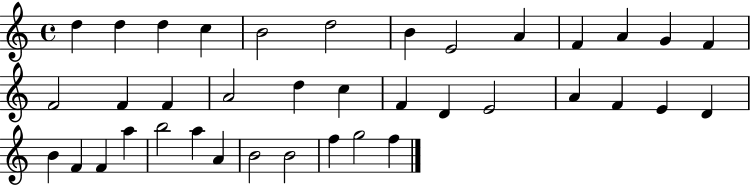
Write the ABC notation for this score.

X:1
T:
M:C
L:1/8
K:C
d2 d2 d2 c2 | B4 d4 | B2 E4 A2 | F2 A2 G2 F2 |
F4 F2 F2 | A4 d2 c2 | F2 D2 E4 | A2 F2 E2 D2 |
B2 F2 F2 a2 | b4 a2 A2 | B4 B4 | f2 g4 f2 |]